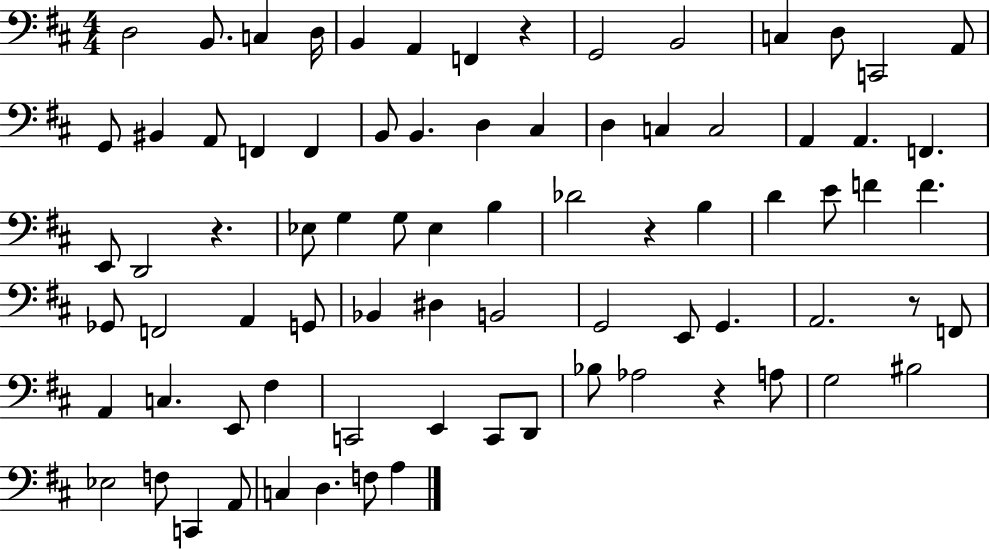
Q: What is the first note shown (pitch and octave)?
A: D3